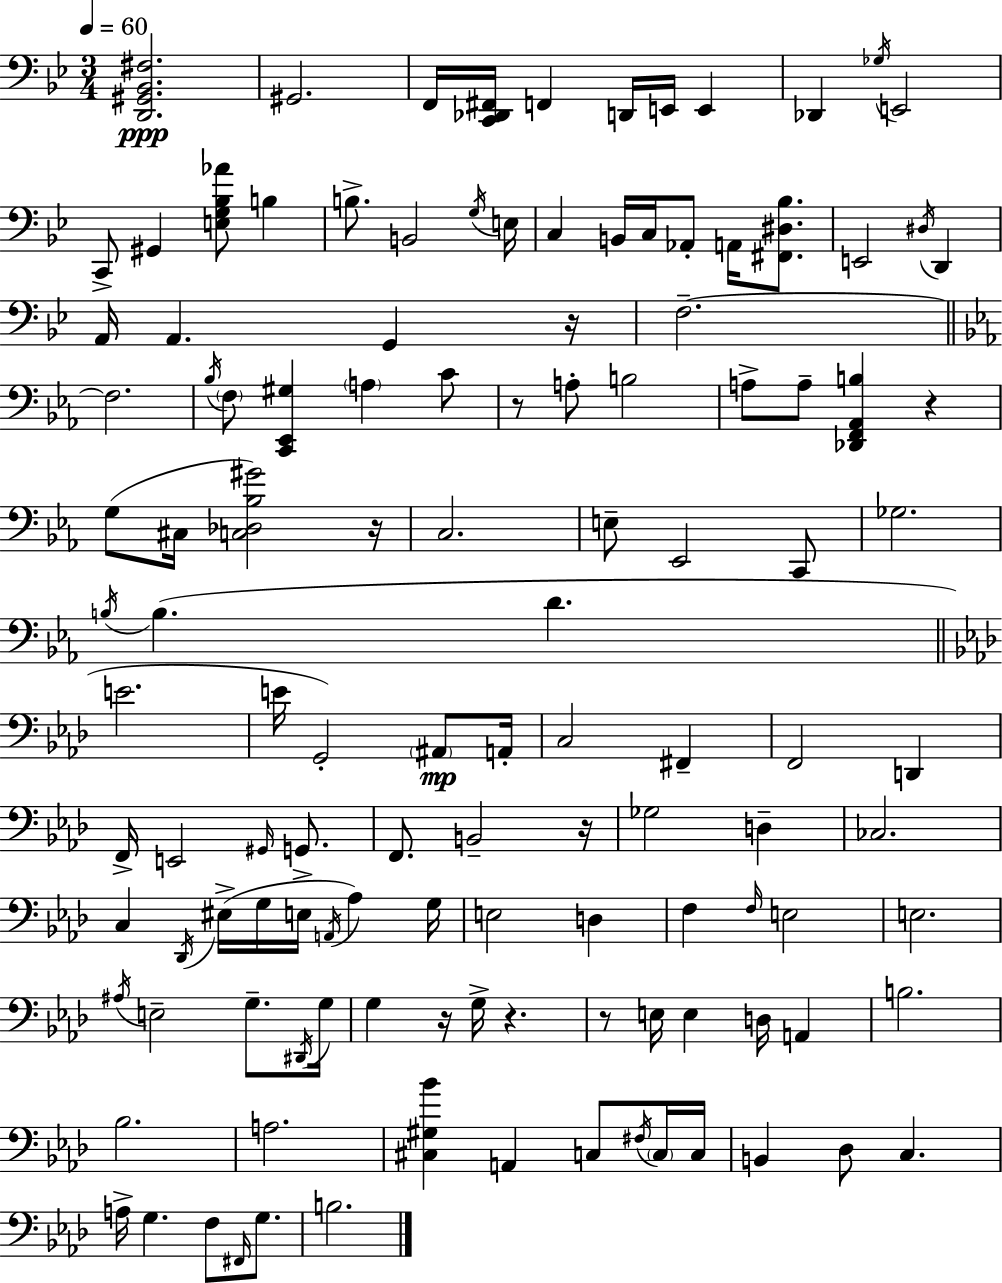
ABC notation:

X:1
T:
M:3/4
L:1/8
Q:1/4=60
K:Gm clef=bass
!ppp![D,,^G,,B,,^F,]6 | ^G,,6 | F,,/2 [C,,_D,,^F,,]/2 =F,,2 =D,,/2 =E,,/2 =E,,2 | _D,,2 {/_G,/2} =E,,4 |
!accent!C,, ^G,,2 [=E,=G,B,_A] =B,2 | !accent!=B,3/2 =B,,4 {/G,/2} =E,/2 | C,2 =B,,/2 C,/2 ._A,, =A,,/2 [^F,,^D,_B,]3/2 | =E,,4 {/^D,/2} =D,,2 |
A,,/2 A,,3 G,,2 z/2 | !tenuto!F,6- ||
K:Cm clef=bass
F,6 | {/B,/2} F, [C,,E,,^G,]2 =A,2 C | z .=A, =B,4 | !accent!=A, !tenuto!=A, [_D,,F,,_A,,=B,]2 z2 |
(G, ^C,/2 [=C,_D,B,^G]4) z/2 | C,6 | !tenuto!=E, _E,,4 C,, | _G,6 |
{/=B,/2} (=B,3 D3 ||
K:Ab clef=bass
=E6 | =E/2 .G,,4) !mp!^A,, .=A,,/2 | C,4 !tenuto!^F,,2 | F,,4 =D,,2 |
!accent!F,,/2 =E,,4 {^G,,/2} !accent!=G,,3/2 | F,,3/2 !tenuto!=B,,4 z/2 | _G,4 !tenuto!=D,2 | _C,6 |
C,2 {/D,,/2} (!accent!^E,/2 G,/2 =E,/2 {/=A,,/2} _A,2) G,/2 | =E,4 =D,2 | F,2 {F,/2} =E,4 | =E,6 |
{/^A,/2} !tenuto!=E,4 !tenuto!G,3/2 {/^D,,/2} G,/2 | G,2 z/2 !accent!G,/2 z3 | z =E,/2 =E,2 =D,/2 =A,,2 | =B,6 |
B,6 | =A,6 | [^C,^G,B]2 =A,,2 =C, {/^F,/2} =C,/2 =C,/2 | =B,,2 D, C,3 |
!accent!=A,/2 G,3 F, {^F,,/2} G,3/2 | =B,6 |]